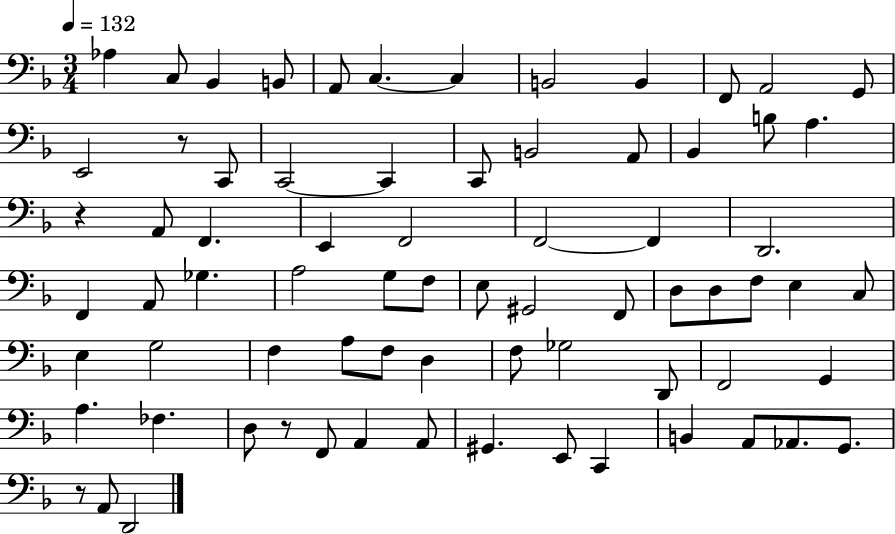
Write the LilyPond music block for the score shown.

{
  \clef bass
  \numericTimeSignature
  \time 3/4
  \key f \major
  \tempo 4 = 132
  aes4 c8 bes,4 b,8 | a,8 c4.~ c4 | b,2 b,4 | f,8 a,2 g,8 | \break e,2 r8 c,8 | c,2~ c,4 | c,8 b,2 a,8 | bes,4 b8 a4. | \break r4 a,8 f,4. | e,4 f,2 | f,2~ f,4 | d,2. | \break f,4 a,8 ges4. | a2 g8 f8 | e8 gis,2 f,8 | d8 d8 f8 e4 c8 | \break e4 g2 | f4 a8 f8 d4 | f8 ges2 d,8 | f,2 g,4 | \break a4. fes4. | d8 r8 f,8 a,4 a,8 | gis,4. e,8 c,4 | b,4 a,8 aes,8. g,8. | \break r8 a,8 d,2 | \bar "|."
}